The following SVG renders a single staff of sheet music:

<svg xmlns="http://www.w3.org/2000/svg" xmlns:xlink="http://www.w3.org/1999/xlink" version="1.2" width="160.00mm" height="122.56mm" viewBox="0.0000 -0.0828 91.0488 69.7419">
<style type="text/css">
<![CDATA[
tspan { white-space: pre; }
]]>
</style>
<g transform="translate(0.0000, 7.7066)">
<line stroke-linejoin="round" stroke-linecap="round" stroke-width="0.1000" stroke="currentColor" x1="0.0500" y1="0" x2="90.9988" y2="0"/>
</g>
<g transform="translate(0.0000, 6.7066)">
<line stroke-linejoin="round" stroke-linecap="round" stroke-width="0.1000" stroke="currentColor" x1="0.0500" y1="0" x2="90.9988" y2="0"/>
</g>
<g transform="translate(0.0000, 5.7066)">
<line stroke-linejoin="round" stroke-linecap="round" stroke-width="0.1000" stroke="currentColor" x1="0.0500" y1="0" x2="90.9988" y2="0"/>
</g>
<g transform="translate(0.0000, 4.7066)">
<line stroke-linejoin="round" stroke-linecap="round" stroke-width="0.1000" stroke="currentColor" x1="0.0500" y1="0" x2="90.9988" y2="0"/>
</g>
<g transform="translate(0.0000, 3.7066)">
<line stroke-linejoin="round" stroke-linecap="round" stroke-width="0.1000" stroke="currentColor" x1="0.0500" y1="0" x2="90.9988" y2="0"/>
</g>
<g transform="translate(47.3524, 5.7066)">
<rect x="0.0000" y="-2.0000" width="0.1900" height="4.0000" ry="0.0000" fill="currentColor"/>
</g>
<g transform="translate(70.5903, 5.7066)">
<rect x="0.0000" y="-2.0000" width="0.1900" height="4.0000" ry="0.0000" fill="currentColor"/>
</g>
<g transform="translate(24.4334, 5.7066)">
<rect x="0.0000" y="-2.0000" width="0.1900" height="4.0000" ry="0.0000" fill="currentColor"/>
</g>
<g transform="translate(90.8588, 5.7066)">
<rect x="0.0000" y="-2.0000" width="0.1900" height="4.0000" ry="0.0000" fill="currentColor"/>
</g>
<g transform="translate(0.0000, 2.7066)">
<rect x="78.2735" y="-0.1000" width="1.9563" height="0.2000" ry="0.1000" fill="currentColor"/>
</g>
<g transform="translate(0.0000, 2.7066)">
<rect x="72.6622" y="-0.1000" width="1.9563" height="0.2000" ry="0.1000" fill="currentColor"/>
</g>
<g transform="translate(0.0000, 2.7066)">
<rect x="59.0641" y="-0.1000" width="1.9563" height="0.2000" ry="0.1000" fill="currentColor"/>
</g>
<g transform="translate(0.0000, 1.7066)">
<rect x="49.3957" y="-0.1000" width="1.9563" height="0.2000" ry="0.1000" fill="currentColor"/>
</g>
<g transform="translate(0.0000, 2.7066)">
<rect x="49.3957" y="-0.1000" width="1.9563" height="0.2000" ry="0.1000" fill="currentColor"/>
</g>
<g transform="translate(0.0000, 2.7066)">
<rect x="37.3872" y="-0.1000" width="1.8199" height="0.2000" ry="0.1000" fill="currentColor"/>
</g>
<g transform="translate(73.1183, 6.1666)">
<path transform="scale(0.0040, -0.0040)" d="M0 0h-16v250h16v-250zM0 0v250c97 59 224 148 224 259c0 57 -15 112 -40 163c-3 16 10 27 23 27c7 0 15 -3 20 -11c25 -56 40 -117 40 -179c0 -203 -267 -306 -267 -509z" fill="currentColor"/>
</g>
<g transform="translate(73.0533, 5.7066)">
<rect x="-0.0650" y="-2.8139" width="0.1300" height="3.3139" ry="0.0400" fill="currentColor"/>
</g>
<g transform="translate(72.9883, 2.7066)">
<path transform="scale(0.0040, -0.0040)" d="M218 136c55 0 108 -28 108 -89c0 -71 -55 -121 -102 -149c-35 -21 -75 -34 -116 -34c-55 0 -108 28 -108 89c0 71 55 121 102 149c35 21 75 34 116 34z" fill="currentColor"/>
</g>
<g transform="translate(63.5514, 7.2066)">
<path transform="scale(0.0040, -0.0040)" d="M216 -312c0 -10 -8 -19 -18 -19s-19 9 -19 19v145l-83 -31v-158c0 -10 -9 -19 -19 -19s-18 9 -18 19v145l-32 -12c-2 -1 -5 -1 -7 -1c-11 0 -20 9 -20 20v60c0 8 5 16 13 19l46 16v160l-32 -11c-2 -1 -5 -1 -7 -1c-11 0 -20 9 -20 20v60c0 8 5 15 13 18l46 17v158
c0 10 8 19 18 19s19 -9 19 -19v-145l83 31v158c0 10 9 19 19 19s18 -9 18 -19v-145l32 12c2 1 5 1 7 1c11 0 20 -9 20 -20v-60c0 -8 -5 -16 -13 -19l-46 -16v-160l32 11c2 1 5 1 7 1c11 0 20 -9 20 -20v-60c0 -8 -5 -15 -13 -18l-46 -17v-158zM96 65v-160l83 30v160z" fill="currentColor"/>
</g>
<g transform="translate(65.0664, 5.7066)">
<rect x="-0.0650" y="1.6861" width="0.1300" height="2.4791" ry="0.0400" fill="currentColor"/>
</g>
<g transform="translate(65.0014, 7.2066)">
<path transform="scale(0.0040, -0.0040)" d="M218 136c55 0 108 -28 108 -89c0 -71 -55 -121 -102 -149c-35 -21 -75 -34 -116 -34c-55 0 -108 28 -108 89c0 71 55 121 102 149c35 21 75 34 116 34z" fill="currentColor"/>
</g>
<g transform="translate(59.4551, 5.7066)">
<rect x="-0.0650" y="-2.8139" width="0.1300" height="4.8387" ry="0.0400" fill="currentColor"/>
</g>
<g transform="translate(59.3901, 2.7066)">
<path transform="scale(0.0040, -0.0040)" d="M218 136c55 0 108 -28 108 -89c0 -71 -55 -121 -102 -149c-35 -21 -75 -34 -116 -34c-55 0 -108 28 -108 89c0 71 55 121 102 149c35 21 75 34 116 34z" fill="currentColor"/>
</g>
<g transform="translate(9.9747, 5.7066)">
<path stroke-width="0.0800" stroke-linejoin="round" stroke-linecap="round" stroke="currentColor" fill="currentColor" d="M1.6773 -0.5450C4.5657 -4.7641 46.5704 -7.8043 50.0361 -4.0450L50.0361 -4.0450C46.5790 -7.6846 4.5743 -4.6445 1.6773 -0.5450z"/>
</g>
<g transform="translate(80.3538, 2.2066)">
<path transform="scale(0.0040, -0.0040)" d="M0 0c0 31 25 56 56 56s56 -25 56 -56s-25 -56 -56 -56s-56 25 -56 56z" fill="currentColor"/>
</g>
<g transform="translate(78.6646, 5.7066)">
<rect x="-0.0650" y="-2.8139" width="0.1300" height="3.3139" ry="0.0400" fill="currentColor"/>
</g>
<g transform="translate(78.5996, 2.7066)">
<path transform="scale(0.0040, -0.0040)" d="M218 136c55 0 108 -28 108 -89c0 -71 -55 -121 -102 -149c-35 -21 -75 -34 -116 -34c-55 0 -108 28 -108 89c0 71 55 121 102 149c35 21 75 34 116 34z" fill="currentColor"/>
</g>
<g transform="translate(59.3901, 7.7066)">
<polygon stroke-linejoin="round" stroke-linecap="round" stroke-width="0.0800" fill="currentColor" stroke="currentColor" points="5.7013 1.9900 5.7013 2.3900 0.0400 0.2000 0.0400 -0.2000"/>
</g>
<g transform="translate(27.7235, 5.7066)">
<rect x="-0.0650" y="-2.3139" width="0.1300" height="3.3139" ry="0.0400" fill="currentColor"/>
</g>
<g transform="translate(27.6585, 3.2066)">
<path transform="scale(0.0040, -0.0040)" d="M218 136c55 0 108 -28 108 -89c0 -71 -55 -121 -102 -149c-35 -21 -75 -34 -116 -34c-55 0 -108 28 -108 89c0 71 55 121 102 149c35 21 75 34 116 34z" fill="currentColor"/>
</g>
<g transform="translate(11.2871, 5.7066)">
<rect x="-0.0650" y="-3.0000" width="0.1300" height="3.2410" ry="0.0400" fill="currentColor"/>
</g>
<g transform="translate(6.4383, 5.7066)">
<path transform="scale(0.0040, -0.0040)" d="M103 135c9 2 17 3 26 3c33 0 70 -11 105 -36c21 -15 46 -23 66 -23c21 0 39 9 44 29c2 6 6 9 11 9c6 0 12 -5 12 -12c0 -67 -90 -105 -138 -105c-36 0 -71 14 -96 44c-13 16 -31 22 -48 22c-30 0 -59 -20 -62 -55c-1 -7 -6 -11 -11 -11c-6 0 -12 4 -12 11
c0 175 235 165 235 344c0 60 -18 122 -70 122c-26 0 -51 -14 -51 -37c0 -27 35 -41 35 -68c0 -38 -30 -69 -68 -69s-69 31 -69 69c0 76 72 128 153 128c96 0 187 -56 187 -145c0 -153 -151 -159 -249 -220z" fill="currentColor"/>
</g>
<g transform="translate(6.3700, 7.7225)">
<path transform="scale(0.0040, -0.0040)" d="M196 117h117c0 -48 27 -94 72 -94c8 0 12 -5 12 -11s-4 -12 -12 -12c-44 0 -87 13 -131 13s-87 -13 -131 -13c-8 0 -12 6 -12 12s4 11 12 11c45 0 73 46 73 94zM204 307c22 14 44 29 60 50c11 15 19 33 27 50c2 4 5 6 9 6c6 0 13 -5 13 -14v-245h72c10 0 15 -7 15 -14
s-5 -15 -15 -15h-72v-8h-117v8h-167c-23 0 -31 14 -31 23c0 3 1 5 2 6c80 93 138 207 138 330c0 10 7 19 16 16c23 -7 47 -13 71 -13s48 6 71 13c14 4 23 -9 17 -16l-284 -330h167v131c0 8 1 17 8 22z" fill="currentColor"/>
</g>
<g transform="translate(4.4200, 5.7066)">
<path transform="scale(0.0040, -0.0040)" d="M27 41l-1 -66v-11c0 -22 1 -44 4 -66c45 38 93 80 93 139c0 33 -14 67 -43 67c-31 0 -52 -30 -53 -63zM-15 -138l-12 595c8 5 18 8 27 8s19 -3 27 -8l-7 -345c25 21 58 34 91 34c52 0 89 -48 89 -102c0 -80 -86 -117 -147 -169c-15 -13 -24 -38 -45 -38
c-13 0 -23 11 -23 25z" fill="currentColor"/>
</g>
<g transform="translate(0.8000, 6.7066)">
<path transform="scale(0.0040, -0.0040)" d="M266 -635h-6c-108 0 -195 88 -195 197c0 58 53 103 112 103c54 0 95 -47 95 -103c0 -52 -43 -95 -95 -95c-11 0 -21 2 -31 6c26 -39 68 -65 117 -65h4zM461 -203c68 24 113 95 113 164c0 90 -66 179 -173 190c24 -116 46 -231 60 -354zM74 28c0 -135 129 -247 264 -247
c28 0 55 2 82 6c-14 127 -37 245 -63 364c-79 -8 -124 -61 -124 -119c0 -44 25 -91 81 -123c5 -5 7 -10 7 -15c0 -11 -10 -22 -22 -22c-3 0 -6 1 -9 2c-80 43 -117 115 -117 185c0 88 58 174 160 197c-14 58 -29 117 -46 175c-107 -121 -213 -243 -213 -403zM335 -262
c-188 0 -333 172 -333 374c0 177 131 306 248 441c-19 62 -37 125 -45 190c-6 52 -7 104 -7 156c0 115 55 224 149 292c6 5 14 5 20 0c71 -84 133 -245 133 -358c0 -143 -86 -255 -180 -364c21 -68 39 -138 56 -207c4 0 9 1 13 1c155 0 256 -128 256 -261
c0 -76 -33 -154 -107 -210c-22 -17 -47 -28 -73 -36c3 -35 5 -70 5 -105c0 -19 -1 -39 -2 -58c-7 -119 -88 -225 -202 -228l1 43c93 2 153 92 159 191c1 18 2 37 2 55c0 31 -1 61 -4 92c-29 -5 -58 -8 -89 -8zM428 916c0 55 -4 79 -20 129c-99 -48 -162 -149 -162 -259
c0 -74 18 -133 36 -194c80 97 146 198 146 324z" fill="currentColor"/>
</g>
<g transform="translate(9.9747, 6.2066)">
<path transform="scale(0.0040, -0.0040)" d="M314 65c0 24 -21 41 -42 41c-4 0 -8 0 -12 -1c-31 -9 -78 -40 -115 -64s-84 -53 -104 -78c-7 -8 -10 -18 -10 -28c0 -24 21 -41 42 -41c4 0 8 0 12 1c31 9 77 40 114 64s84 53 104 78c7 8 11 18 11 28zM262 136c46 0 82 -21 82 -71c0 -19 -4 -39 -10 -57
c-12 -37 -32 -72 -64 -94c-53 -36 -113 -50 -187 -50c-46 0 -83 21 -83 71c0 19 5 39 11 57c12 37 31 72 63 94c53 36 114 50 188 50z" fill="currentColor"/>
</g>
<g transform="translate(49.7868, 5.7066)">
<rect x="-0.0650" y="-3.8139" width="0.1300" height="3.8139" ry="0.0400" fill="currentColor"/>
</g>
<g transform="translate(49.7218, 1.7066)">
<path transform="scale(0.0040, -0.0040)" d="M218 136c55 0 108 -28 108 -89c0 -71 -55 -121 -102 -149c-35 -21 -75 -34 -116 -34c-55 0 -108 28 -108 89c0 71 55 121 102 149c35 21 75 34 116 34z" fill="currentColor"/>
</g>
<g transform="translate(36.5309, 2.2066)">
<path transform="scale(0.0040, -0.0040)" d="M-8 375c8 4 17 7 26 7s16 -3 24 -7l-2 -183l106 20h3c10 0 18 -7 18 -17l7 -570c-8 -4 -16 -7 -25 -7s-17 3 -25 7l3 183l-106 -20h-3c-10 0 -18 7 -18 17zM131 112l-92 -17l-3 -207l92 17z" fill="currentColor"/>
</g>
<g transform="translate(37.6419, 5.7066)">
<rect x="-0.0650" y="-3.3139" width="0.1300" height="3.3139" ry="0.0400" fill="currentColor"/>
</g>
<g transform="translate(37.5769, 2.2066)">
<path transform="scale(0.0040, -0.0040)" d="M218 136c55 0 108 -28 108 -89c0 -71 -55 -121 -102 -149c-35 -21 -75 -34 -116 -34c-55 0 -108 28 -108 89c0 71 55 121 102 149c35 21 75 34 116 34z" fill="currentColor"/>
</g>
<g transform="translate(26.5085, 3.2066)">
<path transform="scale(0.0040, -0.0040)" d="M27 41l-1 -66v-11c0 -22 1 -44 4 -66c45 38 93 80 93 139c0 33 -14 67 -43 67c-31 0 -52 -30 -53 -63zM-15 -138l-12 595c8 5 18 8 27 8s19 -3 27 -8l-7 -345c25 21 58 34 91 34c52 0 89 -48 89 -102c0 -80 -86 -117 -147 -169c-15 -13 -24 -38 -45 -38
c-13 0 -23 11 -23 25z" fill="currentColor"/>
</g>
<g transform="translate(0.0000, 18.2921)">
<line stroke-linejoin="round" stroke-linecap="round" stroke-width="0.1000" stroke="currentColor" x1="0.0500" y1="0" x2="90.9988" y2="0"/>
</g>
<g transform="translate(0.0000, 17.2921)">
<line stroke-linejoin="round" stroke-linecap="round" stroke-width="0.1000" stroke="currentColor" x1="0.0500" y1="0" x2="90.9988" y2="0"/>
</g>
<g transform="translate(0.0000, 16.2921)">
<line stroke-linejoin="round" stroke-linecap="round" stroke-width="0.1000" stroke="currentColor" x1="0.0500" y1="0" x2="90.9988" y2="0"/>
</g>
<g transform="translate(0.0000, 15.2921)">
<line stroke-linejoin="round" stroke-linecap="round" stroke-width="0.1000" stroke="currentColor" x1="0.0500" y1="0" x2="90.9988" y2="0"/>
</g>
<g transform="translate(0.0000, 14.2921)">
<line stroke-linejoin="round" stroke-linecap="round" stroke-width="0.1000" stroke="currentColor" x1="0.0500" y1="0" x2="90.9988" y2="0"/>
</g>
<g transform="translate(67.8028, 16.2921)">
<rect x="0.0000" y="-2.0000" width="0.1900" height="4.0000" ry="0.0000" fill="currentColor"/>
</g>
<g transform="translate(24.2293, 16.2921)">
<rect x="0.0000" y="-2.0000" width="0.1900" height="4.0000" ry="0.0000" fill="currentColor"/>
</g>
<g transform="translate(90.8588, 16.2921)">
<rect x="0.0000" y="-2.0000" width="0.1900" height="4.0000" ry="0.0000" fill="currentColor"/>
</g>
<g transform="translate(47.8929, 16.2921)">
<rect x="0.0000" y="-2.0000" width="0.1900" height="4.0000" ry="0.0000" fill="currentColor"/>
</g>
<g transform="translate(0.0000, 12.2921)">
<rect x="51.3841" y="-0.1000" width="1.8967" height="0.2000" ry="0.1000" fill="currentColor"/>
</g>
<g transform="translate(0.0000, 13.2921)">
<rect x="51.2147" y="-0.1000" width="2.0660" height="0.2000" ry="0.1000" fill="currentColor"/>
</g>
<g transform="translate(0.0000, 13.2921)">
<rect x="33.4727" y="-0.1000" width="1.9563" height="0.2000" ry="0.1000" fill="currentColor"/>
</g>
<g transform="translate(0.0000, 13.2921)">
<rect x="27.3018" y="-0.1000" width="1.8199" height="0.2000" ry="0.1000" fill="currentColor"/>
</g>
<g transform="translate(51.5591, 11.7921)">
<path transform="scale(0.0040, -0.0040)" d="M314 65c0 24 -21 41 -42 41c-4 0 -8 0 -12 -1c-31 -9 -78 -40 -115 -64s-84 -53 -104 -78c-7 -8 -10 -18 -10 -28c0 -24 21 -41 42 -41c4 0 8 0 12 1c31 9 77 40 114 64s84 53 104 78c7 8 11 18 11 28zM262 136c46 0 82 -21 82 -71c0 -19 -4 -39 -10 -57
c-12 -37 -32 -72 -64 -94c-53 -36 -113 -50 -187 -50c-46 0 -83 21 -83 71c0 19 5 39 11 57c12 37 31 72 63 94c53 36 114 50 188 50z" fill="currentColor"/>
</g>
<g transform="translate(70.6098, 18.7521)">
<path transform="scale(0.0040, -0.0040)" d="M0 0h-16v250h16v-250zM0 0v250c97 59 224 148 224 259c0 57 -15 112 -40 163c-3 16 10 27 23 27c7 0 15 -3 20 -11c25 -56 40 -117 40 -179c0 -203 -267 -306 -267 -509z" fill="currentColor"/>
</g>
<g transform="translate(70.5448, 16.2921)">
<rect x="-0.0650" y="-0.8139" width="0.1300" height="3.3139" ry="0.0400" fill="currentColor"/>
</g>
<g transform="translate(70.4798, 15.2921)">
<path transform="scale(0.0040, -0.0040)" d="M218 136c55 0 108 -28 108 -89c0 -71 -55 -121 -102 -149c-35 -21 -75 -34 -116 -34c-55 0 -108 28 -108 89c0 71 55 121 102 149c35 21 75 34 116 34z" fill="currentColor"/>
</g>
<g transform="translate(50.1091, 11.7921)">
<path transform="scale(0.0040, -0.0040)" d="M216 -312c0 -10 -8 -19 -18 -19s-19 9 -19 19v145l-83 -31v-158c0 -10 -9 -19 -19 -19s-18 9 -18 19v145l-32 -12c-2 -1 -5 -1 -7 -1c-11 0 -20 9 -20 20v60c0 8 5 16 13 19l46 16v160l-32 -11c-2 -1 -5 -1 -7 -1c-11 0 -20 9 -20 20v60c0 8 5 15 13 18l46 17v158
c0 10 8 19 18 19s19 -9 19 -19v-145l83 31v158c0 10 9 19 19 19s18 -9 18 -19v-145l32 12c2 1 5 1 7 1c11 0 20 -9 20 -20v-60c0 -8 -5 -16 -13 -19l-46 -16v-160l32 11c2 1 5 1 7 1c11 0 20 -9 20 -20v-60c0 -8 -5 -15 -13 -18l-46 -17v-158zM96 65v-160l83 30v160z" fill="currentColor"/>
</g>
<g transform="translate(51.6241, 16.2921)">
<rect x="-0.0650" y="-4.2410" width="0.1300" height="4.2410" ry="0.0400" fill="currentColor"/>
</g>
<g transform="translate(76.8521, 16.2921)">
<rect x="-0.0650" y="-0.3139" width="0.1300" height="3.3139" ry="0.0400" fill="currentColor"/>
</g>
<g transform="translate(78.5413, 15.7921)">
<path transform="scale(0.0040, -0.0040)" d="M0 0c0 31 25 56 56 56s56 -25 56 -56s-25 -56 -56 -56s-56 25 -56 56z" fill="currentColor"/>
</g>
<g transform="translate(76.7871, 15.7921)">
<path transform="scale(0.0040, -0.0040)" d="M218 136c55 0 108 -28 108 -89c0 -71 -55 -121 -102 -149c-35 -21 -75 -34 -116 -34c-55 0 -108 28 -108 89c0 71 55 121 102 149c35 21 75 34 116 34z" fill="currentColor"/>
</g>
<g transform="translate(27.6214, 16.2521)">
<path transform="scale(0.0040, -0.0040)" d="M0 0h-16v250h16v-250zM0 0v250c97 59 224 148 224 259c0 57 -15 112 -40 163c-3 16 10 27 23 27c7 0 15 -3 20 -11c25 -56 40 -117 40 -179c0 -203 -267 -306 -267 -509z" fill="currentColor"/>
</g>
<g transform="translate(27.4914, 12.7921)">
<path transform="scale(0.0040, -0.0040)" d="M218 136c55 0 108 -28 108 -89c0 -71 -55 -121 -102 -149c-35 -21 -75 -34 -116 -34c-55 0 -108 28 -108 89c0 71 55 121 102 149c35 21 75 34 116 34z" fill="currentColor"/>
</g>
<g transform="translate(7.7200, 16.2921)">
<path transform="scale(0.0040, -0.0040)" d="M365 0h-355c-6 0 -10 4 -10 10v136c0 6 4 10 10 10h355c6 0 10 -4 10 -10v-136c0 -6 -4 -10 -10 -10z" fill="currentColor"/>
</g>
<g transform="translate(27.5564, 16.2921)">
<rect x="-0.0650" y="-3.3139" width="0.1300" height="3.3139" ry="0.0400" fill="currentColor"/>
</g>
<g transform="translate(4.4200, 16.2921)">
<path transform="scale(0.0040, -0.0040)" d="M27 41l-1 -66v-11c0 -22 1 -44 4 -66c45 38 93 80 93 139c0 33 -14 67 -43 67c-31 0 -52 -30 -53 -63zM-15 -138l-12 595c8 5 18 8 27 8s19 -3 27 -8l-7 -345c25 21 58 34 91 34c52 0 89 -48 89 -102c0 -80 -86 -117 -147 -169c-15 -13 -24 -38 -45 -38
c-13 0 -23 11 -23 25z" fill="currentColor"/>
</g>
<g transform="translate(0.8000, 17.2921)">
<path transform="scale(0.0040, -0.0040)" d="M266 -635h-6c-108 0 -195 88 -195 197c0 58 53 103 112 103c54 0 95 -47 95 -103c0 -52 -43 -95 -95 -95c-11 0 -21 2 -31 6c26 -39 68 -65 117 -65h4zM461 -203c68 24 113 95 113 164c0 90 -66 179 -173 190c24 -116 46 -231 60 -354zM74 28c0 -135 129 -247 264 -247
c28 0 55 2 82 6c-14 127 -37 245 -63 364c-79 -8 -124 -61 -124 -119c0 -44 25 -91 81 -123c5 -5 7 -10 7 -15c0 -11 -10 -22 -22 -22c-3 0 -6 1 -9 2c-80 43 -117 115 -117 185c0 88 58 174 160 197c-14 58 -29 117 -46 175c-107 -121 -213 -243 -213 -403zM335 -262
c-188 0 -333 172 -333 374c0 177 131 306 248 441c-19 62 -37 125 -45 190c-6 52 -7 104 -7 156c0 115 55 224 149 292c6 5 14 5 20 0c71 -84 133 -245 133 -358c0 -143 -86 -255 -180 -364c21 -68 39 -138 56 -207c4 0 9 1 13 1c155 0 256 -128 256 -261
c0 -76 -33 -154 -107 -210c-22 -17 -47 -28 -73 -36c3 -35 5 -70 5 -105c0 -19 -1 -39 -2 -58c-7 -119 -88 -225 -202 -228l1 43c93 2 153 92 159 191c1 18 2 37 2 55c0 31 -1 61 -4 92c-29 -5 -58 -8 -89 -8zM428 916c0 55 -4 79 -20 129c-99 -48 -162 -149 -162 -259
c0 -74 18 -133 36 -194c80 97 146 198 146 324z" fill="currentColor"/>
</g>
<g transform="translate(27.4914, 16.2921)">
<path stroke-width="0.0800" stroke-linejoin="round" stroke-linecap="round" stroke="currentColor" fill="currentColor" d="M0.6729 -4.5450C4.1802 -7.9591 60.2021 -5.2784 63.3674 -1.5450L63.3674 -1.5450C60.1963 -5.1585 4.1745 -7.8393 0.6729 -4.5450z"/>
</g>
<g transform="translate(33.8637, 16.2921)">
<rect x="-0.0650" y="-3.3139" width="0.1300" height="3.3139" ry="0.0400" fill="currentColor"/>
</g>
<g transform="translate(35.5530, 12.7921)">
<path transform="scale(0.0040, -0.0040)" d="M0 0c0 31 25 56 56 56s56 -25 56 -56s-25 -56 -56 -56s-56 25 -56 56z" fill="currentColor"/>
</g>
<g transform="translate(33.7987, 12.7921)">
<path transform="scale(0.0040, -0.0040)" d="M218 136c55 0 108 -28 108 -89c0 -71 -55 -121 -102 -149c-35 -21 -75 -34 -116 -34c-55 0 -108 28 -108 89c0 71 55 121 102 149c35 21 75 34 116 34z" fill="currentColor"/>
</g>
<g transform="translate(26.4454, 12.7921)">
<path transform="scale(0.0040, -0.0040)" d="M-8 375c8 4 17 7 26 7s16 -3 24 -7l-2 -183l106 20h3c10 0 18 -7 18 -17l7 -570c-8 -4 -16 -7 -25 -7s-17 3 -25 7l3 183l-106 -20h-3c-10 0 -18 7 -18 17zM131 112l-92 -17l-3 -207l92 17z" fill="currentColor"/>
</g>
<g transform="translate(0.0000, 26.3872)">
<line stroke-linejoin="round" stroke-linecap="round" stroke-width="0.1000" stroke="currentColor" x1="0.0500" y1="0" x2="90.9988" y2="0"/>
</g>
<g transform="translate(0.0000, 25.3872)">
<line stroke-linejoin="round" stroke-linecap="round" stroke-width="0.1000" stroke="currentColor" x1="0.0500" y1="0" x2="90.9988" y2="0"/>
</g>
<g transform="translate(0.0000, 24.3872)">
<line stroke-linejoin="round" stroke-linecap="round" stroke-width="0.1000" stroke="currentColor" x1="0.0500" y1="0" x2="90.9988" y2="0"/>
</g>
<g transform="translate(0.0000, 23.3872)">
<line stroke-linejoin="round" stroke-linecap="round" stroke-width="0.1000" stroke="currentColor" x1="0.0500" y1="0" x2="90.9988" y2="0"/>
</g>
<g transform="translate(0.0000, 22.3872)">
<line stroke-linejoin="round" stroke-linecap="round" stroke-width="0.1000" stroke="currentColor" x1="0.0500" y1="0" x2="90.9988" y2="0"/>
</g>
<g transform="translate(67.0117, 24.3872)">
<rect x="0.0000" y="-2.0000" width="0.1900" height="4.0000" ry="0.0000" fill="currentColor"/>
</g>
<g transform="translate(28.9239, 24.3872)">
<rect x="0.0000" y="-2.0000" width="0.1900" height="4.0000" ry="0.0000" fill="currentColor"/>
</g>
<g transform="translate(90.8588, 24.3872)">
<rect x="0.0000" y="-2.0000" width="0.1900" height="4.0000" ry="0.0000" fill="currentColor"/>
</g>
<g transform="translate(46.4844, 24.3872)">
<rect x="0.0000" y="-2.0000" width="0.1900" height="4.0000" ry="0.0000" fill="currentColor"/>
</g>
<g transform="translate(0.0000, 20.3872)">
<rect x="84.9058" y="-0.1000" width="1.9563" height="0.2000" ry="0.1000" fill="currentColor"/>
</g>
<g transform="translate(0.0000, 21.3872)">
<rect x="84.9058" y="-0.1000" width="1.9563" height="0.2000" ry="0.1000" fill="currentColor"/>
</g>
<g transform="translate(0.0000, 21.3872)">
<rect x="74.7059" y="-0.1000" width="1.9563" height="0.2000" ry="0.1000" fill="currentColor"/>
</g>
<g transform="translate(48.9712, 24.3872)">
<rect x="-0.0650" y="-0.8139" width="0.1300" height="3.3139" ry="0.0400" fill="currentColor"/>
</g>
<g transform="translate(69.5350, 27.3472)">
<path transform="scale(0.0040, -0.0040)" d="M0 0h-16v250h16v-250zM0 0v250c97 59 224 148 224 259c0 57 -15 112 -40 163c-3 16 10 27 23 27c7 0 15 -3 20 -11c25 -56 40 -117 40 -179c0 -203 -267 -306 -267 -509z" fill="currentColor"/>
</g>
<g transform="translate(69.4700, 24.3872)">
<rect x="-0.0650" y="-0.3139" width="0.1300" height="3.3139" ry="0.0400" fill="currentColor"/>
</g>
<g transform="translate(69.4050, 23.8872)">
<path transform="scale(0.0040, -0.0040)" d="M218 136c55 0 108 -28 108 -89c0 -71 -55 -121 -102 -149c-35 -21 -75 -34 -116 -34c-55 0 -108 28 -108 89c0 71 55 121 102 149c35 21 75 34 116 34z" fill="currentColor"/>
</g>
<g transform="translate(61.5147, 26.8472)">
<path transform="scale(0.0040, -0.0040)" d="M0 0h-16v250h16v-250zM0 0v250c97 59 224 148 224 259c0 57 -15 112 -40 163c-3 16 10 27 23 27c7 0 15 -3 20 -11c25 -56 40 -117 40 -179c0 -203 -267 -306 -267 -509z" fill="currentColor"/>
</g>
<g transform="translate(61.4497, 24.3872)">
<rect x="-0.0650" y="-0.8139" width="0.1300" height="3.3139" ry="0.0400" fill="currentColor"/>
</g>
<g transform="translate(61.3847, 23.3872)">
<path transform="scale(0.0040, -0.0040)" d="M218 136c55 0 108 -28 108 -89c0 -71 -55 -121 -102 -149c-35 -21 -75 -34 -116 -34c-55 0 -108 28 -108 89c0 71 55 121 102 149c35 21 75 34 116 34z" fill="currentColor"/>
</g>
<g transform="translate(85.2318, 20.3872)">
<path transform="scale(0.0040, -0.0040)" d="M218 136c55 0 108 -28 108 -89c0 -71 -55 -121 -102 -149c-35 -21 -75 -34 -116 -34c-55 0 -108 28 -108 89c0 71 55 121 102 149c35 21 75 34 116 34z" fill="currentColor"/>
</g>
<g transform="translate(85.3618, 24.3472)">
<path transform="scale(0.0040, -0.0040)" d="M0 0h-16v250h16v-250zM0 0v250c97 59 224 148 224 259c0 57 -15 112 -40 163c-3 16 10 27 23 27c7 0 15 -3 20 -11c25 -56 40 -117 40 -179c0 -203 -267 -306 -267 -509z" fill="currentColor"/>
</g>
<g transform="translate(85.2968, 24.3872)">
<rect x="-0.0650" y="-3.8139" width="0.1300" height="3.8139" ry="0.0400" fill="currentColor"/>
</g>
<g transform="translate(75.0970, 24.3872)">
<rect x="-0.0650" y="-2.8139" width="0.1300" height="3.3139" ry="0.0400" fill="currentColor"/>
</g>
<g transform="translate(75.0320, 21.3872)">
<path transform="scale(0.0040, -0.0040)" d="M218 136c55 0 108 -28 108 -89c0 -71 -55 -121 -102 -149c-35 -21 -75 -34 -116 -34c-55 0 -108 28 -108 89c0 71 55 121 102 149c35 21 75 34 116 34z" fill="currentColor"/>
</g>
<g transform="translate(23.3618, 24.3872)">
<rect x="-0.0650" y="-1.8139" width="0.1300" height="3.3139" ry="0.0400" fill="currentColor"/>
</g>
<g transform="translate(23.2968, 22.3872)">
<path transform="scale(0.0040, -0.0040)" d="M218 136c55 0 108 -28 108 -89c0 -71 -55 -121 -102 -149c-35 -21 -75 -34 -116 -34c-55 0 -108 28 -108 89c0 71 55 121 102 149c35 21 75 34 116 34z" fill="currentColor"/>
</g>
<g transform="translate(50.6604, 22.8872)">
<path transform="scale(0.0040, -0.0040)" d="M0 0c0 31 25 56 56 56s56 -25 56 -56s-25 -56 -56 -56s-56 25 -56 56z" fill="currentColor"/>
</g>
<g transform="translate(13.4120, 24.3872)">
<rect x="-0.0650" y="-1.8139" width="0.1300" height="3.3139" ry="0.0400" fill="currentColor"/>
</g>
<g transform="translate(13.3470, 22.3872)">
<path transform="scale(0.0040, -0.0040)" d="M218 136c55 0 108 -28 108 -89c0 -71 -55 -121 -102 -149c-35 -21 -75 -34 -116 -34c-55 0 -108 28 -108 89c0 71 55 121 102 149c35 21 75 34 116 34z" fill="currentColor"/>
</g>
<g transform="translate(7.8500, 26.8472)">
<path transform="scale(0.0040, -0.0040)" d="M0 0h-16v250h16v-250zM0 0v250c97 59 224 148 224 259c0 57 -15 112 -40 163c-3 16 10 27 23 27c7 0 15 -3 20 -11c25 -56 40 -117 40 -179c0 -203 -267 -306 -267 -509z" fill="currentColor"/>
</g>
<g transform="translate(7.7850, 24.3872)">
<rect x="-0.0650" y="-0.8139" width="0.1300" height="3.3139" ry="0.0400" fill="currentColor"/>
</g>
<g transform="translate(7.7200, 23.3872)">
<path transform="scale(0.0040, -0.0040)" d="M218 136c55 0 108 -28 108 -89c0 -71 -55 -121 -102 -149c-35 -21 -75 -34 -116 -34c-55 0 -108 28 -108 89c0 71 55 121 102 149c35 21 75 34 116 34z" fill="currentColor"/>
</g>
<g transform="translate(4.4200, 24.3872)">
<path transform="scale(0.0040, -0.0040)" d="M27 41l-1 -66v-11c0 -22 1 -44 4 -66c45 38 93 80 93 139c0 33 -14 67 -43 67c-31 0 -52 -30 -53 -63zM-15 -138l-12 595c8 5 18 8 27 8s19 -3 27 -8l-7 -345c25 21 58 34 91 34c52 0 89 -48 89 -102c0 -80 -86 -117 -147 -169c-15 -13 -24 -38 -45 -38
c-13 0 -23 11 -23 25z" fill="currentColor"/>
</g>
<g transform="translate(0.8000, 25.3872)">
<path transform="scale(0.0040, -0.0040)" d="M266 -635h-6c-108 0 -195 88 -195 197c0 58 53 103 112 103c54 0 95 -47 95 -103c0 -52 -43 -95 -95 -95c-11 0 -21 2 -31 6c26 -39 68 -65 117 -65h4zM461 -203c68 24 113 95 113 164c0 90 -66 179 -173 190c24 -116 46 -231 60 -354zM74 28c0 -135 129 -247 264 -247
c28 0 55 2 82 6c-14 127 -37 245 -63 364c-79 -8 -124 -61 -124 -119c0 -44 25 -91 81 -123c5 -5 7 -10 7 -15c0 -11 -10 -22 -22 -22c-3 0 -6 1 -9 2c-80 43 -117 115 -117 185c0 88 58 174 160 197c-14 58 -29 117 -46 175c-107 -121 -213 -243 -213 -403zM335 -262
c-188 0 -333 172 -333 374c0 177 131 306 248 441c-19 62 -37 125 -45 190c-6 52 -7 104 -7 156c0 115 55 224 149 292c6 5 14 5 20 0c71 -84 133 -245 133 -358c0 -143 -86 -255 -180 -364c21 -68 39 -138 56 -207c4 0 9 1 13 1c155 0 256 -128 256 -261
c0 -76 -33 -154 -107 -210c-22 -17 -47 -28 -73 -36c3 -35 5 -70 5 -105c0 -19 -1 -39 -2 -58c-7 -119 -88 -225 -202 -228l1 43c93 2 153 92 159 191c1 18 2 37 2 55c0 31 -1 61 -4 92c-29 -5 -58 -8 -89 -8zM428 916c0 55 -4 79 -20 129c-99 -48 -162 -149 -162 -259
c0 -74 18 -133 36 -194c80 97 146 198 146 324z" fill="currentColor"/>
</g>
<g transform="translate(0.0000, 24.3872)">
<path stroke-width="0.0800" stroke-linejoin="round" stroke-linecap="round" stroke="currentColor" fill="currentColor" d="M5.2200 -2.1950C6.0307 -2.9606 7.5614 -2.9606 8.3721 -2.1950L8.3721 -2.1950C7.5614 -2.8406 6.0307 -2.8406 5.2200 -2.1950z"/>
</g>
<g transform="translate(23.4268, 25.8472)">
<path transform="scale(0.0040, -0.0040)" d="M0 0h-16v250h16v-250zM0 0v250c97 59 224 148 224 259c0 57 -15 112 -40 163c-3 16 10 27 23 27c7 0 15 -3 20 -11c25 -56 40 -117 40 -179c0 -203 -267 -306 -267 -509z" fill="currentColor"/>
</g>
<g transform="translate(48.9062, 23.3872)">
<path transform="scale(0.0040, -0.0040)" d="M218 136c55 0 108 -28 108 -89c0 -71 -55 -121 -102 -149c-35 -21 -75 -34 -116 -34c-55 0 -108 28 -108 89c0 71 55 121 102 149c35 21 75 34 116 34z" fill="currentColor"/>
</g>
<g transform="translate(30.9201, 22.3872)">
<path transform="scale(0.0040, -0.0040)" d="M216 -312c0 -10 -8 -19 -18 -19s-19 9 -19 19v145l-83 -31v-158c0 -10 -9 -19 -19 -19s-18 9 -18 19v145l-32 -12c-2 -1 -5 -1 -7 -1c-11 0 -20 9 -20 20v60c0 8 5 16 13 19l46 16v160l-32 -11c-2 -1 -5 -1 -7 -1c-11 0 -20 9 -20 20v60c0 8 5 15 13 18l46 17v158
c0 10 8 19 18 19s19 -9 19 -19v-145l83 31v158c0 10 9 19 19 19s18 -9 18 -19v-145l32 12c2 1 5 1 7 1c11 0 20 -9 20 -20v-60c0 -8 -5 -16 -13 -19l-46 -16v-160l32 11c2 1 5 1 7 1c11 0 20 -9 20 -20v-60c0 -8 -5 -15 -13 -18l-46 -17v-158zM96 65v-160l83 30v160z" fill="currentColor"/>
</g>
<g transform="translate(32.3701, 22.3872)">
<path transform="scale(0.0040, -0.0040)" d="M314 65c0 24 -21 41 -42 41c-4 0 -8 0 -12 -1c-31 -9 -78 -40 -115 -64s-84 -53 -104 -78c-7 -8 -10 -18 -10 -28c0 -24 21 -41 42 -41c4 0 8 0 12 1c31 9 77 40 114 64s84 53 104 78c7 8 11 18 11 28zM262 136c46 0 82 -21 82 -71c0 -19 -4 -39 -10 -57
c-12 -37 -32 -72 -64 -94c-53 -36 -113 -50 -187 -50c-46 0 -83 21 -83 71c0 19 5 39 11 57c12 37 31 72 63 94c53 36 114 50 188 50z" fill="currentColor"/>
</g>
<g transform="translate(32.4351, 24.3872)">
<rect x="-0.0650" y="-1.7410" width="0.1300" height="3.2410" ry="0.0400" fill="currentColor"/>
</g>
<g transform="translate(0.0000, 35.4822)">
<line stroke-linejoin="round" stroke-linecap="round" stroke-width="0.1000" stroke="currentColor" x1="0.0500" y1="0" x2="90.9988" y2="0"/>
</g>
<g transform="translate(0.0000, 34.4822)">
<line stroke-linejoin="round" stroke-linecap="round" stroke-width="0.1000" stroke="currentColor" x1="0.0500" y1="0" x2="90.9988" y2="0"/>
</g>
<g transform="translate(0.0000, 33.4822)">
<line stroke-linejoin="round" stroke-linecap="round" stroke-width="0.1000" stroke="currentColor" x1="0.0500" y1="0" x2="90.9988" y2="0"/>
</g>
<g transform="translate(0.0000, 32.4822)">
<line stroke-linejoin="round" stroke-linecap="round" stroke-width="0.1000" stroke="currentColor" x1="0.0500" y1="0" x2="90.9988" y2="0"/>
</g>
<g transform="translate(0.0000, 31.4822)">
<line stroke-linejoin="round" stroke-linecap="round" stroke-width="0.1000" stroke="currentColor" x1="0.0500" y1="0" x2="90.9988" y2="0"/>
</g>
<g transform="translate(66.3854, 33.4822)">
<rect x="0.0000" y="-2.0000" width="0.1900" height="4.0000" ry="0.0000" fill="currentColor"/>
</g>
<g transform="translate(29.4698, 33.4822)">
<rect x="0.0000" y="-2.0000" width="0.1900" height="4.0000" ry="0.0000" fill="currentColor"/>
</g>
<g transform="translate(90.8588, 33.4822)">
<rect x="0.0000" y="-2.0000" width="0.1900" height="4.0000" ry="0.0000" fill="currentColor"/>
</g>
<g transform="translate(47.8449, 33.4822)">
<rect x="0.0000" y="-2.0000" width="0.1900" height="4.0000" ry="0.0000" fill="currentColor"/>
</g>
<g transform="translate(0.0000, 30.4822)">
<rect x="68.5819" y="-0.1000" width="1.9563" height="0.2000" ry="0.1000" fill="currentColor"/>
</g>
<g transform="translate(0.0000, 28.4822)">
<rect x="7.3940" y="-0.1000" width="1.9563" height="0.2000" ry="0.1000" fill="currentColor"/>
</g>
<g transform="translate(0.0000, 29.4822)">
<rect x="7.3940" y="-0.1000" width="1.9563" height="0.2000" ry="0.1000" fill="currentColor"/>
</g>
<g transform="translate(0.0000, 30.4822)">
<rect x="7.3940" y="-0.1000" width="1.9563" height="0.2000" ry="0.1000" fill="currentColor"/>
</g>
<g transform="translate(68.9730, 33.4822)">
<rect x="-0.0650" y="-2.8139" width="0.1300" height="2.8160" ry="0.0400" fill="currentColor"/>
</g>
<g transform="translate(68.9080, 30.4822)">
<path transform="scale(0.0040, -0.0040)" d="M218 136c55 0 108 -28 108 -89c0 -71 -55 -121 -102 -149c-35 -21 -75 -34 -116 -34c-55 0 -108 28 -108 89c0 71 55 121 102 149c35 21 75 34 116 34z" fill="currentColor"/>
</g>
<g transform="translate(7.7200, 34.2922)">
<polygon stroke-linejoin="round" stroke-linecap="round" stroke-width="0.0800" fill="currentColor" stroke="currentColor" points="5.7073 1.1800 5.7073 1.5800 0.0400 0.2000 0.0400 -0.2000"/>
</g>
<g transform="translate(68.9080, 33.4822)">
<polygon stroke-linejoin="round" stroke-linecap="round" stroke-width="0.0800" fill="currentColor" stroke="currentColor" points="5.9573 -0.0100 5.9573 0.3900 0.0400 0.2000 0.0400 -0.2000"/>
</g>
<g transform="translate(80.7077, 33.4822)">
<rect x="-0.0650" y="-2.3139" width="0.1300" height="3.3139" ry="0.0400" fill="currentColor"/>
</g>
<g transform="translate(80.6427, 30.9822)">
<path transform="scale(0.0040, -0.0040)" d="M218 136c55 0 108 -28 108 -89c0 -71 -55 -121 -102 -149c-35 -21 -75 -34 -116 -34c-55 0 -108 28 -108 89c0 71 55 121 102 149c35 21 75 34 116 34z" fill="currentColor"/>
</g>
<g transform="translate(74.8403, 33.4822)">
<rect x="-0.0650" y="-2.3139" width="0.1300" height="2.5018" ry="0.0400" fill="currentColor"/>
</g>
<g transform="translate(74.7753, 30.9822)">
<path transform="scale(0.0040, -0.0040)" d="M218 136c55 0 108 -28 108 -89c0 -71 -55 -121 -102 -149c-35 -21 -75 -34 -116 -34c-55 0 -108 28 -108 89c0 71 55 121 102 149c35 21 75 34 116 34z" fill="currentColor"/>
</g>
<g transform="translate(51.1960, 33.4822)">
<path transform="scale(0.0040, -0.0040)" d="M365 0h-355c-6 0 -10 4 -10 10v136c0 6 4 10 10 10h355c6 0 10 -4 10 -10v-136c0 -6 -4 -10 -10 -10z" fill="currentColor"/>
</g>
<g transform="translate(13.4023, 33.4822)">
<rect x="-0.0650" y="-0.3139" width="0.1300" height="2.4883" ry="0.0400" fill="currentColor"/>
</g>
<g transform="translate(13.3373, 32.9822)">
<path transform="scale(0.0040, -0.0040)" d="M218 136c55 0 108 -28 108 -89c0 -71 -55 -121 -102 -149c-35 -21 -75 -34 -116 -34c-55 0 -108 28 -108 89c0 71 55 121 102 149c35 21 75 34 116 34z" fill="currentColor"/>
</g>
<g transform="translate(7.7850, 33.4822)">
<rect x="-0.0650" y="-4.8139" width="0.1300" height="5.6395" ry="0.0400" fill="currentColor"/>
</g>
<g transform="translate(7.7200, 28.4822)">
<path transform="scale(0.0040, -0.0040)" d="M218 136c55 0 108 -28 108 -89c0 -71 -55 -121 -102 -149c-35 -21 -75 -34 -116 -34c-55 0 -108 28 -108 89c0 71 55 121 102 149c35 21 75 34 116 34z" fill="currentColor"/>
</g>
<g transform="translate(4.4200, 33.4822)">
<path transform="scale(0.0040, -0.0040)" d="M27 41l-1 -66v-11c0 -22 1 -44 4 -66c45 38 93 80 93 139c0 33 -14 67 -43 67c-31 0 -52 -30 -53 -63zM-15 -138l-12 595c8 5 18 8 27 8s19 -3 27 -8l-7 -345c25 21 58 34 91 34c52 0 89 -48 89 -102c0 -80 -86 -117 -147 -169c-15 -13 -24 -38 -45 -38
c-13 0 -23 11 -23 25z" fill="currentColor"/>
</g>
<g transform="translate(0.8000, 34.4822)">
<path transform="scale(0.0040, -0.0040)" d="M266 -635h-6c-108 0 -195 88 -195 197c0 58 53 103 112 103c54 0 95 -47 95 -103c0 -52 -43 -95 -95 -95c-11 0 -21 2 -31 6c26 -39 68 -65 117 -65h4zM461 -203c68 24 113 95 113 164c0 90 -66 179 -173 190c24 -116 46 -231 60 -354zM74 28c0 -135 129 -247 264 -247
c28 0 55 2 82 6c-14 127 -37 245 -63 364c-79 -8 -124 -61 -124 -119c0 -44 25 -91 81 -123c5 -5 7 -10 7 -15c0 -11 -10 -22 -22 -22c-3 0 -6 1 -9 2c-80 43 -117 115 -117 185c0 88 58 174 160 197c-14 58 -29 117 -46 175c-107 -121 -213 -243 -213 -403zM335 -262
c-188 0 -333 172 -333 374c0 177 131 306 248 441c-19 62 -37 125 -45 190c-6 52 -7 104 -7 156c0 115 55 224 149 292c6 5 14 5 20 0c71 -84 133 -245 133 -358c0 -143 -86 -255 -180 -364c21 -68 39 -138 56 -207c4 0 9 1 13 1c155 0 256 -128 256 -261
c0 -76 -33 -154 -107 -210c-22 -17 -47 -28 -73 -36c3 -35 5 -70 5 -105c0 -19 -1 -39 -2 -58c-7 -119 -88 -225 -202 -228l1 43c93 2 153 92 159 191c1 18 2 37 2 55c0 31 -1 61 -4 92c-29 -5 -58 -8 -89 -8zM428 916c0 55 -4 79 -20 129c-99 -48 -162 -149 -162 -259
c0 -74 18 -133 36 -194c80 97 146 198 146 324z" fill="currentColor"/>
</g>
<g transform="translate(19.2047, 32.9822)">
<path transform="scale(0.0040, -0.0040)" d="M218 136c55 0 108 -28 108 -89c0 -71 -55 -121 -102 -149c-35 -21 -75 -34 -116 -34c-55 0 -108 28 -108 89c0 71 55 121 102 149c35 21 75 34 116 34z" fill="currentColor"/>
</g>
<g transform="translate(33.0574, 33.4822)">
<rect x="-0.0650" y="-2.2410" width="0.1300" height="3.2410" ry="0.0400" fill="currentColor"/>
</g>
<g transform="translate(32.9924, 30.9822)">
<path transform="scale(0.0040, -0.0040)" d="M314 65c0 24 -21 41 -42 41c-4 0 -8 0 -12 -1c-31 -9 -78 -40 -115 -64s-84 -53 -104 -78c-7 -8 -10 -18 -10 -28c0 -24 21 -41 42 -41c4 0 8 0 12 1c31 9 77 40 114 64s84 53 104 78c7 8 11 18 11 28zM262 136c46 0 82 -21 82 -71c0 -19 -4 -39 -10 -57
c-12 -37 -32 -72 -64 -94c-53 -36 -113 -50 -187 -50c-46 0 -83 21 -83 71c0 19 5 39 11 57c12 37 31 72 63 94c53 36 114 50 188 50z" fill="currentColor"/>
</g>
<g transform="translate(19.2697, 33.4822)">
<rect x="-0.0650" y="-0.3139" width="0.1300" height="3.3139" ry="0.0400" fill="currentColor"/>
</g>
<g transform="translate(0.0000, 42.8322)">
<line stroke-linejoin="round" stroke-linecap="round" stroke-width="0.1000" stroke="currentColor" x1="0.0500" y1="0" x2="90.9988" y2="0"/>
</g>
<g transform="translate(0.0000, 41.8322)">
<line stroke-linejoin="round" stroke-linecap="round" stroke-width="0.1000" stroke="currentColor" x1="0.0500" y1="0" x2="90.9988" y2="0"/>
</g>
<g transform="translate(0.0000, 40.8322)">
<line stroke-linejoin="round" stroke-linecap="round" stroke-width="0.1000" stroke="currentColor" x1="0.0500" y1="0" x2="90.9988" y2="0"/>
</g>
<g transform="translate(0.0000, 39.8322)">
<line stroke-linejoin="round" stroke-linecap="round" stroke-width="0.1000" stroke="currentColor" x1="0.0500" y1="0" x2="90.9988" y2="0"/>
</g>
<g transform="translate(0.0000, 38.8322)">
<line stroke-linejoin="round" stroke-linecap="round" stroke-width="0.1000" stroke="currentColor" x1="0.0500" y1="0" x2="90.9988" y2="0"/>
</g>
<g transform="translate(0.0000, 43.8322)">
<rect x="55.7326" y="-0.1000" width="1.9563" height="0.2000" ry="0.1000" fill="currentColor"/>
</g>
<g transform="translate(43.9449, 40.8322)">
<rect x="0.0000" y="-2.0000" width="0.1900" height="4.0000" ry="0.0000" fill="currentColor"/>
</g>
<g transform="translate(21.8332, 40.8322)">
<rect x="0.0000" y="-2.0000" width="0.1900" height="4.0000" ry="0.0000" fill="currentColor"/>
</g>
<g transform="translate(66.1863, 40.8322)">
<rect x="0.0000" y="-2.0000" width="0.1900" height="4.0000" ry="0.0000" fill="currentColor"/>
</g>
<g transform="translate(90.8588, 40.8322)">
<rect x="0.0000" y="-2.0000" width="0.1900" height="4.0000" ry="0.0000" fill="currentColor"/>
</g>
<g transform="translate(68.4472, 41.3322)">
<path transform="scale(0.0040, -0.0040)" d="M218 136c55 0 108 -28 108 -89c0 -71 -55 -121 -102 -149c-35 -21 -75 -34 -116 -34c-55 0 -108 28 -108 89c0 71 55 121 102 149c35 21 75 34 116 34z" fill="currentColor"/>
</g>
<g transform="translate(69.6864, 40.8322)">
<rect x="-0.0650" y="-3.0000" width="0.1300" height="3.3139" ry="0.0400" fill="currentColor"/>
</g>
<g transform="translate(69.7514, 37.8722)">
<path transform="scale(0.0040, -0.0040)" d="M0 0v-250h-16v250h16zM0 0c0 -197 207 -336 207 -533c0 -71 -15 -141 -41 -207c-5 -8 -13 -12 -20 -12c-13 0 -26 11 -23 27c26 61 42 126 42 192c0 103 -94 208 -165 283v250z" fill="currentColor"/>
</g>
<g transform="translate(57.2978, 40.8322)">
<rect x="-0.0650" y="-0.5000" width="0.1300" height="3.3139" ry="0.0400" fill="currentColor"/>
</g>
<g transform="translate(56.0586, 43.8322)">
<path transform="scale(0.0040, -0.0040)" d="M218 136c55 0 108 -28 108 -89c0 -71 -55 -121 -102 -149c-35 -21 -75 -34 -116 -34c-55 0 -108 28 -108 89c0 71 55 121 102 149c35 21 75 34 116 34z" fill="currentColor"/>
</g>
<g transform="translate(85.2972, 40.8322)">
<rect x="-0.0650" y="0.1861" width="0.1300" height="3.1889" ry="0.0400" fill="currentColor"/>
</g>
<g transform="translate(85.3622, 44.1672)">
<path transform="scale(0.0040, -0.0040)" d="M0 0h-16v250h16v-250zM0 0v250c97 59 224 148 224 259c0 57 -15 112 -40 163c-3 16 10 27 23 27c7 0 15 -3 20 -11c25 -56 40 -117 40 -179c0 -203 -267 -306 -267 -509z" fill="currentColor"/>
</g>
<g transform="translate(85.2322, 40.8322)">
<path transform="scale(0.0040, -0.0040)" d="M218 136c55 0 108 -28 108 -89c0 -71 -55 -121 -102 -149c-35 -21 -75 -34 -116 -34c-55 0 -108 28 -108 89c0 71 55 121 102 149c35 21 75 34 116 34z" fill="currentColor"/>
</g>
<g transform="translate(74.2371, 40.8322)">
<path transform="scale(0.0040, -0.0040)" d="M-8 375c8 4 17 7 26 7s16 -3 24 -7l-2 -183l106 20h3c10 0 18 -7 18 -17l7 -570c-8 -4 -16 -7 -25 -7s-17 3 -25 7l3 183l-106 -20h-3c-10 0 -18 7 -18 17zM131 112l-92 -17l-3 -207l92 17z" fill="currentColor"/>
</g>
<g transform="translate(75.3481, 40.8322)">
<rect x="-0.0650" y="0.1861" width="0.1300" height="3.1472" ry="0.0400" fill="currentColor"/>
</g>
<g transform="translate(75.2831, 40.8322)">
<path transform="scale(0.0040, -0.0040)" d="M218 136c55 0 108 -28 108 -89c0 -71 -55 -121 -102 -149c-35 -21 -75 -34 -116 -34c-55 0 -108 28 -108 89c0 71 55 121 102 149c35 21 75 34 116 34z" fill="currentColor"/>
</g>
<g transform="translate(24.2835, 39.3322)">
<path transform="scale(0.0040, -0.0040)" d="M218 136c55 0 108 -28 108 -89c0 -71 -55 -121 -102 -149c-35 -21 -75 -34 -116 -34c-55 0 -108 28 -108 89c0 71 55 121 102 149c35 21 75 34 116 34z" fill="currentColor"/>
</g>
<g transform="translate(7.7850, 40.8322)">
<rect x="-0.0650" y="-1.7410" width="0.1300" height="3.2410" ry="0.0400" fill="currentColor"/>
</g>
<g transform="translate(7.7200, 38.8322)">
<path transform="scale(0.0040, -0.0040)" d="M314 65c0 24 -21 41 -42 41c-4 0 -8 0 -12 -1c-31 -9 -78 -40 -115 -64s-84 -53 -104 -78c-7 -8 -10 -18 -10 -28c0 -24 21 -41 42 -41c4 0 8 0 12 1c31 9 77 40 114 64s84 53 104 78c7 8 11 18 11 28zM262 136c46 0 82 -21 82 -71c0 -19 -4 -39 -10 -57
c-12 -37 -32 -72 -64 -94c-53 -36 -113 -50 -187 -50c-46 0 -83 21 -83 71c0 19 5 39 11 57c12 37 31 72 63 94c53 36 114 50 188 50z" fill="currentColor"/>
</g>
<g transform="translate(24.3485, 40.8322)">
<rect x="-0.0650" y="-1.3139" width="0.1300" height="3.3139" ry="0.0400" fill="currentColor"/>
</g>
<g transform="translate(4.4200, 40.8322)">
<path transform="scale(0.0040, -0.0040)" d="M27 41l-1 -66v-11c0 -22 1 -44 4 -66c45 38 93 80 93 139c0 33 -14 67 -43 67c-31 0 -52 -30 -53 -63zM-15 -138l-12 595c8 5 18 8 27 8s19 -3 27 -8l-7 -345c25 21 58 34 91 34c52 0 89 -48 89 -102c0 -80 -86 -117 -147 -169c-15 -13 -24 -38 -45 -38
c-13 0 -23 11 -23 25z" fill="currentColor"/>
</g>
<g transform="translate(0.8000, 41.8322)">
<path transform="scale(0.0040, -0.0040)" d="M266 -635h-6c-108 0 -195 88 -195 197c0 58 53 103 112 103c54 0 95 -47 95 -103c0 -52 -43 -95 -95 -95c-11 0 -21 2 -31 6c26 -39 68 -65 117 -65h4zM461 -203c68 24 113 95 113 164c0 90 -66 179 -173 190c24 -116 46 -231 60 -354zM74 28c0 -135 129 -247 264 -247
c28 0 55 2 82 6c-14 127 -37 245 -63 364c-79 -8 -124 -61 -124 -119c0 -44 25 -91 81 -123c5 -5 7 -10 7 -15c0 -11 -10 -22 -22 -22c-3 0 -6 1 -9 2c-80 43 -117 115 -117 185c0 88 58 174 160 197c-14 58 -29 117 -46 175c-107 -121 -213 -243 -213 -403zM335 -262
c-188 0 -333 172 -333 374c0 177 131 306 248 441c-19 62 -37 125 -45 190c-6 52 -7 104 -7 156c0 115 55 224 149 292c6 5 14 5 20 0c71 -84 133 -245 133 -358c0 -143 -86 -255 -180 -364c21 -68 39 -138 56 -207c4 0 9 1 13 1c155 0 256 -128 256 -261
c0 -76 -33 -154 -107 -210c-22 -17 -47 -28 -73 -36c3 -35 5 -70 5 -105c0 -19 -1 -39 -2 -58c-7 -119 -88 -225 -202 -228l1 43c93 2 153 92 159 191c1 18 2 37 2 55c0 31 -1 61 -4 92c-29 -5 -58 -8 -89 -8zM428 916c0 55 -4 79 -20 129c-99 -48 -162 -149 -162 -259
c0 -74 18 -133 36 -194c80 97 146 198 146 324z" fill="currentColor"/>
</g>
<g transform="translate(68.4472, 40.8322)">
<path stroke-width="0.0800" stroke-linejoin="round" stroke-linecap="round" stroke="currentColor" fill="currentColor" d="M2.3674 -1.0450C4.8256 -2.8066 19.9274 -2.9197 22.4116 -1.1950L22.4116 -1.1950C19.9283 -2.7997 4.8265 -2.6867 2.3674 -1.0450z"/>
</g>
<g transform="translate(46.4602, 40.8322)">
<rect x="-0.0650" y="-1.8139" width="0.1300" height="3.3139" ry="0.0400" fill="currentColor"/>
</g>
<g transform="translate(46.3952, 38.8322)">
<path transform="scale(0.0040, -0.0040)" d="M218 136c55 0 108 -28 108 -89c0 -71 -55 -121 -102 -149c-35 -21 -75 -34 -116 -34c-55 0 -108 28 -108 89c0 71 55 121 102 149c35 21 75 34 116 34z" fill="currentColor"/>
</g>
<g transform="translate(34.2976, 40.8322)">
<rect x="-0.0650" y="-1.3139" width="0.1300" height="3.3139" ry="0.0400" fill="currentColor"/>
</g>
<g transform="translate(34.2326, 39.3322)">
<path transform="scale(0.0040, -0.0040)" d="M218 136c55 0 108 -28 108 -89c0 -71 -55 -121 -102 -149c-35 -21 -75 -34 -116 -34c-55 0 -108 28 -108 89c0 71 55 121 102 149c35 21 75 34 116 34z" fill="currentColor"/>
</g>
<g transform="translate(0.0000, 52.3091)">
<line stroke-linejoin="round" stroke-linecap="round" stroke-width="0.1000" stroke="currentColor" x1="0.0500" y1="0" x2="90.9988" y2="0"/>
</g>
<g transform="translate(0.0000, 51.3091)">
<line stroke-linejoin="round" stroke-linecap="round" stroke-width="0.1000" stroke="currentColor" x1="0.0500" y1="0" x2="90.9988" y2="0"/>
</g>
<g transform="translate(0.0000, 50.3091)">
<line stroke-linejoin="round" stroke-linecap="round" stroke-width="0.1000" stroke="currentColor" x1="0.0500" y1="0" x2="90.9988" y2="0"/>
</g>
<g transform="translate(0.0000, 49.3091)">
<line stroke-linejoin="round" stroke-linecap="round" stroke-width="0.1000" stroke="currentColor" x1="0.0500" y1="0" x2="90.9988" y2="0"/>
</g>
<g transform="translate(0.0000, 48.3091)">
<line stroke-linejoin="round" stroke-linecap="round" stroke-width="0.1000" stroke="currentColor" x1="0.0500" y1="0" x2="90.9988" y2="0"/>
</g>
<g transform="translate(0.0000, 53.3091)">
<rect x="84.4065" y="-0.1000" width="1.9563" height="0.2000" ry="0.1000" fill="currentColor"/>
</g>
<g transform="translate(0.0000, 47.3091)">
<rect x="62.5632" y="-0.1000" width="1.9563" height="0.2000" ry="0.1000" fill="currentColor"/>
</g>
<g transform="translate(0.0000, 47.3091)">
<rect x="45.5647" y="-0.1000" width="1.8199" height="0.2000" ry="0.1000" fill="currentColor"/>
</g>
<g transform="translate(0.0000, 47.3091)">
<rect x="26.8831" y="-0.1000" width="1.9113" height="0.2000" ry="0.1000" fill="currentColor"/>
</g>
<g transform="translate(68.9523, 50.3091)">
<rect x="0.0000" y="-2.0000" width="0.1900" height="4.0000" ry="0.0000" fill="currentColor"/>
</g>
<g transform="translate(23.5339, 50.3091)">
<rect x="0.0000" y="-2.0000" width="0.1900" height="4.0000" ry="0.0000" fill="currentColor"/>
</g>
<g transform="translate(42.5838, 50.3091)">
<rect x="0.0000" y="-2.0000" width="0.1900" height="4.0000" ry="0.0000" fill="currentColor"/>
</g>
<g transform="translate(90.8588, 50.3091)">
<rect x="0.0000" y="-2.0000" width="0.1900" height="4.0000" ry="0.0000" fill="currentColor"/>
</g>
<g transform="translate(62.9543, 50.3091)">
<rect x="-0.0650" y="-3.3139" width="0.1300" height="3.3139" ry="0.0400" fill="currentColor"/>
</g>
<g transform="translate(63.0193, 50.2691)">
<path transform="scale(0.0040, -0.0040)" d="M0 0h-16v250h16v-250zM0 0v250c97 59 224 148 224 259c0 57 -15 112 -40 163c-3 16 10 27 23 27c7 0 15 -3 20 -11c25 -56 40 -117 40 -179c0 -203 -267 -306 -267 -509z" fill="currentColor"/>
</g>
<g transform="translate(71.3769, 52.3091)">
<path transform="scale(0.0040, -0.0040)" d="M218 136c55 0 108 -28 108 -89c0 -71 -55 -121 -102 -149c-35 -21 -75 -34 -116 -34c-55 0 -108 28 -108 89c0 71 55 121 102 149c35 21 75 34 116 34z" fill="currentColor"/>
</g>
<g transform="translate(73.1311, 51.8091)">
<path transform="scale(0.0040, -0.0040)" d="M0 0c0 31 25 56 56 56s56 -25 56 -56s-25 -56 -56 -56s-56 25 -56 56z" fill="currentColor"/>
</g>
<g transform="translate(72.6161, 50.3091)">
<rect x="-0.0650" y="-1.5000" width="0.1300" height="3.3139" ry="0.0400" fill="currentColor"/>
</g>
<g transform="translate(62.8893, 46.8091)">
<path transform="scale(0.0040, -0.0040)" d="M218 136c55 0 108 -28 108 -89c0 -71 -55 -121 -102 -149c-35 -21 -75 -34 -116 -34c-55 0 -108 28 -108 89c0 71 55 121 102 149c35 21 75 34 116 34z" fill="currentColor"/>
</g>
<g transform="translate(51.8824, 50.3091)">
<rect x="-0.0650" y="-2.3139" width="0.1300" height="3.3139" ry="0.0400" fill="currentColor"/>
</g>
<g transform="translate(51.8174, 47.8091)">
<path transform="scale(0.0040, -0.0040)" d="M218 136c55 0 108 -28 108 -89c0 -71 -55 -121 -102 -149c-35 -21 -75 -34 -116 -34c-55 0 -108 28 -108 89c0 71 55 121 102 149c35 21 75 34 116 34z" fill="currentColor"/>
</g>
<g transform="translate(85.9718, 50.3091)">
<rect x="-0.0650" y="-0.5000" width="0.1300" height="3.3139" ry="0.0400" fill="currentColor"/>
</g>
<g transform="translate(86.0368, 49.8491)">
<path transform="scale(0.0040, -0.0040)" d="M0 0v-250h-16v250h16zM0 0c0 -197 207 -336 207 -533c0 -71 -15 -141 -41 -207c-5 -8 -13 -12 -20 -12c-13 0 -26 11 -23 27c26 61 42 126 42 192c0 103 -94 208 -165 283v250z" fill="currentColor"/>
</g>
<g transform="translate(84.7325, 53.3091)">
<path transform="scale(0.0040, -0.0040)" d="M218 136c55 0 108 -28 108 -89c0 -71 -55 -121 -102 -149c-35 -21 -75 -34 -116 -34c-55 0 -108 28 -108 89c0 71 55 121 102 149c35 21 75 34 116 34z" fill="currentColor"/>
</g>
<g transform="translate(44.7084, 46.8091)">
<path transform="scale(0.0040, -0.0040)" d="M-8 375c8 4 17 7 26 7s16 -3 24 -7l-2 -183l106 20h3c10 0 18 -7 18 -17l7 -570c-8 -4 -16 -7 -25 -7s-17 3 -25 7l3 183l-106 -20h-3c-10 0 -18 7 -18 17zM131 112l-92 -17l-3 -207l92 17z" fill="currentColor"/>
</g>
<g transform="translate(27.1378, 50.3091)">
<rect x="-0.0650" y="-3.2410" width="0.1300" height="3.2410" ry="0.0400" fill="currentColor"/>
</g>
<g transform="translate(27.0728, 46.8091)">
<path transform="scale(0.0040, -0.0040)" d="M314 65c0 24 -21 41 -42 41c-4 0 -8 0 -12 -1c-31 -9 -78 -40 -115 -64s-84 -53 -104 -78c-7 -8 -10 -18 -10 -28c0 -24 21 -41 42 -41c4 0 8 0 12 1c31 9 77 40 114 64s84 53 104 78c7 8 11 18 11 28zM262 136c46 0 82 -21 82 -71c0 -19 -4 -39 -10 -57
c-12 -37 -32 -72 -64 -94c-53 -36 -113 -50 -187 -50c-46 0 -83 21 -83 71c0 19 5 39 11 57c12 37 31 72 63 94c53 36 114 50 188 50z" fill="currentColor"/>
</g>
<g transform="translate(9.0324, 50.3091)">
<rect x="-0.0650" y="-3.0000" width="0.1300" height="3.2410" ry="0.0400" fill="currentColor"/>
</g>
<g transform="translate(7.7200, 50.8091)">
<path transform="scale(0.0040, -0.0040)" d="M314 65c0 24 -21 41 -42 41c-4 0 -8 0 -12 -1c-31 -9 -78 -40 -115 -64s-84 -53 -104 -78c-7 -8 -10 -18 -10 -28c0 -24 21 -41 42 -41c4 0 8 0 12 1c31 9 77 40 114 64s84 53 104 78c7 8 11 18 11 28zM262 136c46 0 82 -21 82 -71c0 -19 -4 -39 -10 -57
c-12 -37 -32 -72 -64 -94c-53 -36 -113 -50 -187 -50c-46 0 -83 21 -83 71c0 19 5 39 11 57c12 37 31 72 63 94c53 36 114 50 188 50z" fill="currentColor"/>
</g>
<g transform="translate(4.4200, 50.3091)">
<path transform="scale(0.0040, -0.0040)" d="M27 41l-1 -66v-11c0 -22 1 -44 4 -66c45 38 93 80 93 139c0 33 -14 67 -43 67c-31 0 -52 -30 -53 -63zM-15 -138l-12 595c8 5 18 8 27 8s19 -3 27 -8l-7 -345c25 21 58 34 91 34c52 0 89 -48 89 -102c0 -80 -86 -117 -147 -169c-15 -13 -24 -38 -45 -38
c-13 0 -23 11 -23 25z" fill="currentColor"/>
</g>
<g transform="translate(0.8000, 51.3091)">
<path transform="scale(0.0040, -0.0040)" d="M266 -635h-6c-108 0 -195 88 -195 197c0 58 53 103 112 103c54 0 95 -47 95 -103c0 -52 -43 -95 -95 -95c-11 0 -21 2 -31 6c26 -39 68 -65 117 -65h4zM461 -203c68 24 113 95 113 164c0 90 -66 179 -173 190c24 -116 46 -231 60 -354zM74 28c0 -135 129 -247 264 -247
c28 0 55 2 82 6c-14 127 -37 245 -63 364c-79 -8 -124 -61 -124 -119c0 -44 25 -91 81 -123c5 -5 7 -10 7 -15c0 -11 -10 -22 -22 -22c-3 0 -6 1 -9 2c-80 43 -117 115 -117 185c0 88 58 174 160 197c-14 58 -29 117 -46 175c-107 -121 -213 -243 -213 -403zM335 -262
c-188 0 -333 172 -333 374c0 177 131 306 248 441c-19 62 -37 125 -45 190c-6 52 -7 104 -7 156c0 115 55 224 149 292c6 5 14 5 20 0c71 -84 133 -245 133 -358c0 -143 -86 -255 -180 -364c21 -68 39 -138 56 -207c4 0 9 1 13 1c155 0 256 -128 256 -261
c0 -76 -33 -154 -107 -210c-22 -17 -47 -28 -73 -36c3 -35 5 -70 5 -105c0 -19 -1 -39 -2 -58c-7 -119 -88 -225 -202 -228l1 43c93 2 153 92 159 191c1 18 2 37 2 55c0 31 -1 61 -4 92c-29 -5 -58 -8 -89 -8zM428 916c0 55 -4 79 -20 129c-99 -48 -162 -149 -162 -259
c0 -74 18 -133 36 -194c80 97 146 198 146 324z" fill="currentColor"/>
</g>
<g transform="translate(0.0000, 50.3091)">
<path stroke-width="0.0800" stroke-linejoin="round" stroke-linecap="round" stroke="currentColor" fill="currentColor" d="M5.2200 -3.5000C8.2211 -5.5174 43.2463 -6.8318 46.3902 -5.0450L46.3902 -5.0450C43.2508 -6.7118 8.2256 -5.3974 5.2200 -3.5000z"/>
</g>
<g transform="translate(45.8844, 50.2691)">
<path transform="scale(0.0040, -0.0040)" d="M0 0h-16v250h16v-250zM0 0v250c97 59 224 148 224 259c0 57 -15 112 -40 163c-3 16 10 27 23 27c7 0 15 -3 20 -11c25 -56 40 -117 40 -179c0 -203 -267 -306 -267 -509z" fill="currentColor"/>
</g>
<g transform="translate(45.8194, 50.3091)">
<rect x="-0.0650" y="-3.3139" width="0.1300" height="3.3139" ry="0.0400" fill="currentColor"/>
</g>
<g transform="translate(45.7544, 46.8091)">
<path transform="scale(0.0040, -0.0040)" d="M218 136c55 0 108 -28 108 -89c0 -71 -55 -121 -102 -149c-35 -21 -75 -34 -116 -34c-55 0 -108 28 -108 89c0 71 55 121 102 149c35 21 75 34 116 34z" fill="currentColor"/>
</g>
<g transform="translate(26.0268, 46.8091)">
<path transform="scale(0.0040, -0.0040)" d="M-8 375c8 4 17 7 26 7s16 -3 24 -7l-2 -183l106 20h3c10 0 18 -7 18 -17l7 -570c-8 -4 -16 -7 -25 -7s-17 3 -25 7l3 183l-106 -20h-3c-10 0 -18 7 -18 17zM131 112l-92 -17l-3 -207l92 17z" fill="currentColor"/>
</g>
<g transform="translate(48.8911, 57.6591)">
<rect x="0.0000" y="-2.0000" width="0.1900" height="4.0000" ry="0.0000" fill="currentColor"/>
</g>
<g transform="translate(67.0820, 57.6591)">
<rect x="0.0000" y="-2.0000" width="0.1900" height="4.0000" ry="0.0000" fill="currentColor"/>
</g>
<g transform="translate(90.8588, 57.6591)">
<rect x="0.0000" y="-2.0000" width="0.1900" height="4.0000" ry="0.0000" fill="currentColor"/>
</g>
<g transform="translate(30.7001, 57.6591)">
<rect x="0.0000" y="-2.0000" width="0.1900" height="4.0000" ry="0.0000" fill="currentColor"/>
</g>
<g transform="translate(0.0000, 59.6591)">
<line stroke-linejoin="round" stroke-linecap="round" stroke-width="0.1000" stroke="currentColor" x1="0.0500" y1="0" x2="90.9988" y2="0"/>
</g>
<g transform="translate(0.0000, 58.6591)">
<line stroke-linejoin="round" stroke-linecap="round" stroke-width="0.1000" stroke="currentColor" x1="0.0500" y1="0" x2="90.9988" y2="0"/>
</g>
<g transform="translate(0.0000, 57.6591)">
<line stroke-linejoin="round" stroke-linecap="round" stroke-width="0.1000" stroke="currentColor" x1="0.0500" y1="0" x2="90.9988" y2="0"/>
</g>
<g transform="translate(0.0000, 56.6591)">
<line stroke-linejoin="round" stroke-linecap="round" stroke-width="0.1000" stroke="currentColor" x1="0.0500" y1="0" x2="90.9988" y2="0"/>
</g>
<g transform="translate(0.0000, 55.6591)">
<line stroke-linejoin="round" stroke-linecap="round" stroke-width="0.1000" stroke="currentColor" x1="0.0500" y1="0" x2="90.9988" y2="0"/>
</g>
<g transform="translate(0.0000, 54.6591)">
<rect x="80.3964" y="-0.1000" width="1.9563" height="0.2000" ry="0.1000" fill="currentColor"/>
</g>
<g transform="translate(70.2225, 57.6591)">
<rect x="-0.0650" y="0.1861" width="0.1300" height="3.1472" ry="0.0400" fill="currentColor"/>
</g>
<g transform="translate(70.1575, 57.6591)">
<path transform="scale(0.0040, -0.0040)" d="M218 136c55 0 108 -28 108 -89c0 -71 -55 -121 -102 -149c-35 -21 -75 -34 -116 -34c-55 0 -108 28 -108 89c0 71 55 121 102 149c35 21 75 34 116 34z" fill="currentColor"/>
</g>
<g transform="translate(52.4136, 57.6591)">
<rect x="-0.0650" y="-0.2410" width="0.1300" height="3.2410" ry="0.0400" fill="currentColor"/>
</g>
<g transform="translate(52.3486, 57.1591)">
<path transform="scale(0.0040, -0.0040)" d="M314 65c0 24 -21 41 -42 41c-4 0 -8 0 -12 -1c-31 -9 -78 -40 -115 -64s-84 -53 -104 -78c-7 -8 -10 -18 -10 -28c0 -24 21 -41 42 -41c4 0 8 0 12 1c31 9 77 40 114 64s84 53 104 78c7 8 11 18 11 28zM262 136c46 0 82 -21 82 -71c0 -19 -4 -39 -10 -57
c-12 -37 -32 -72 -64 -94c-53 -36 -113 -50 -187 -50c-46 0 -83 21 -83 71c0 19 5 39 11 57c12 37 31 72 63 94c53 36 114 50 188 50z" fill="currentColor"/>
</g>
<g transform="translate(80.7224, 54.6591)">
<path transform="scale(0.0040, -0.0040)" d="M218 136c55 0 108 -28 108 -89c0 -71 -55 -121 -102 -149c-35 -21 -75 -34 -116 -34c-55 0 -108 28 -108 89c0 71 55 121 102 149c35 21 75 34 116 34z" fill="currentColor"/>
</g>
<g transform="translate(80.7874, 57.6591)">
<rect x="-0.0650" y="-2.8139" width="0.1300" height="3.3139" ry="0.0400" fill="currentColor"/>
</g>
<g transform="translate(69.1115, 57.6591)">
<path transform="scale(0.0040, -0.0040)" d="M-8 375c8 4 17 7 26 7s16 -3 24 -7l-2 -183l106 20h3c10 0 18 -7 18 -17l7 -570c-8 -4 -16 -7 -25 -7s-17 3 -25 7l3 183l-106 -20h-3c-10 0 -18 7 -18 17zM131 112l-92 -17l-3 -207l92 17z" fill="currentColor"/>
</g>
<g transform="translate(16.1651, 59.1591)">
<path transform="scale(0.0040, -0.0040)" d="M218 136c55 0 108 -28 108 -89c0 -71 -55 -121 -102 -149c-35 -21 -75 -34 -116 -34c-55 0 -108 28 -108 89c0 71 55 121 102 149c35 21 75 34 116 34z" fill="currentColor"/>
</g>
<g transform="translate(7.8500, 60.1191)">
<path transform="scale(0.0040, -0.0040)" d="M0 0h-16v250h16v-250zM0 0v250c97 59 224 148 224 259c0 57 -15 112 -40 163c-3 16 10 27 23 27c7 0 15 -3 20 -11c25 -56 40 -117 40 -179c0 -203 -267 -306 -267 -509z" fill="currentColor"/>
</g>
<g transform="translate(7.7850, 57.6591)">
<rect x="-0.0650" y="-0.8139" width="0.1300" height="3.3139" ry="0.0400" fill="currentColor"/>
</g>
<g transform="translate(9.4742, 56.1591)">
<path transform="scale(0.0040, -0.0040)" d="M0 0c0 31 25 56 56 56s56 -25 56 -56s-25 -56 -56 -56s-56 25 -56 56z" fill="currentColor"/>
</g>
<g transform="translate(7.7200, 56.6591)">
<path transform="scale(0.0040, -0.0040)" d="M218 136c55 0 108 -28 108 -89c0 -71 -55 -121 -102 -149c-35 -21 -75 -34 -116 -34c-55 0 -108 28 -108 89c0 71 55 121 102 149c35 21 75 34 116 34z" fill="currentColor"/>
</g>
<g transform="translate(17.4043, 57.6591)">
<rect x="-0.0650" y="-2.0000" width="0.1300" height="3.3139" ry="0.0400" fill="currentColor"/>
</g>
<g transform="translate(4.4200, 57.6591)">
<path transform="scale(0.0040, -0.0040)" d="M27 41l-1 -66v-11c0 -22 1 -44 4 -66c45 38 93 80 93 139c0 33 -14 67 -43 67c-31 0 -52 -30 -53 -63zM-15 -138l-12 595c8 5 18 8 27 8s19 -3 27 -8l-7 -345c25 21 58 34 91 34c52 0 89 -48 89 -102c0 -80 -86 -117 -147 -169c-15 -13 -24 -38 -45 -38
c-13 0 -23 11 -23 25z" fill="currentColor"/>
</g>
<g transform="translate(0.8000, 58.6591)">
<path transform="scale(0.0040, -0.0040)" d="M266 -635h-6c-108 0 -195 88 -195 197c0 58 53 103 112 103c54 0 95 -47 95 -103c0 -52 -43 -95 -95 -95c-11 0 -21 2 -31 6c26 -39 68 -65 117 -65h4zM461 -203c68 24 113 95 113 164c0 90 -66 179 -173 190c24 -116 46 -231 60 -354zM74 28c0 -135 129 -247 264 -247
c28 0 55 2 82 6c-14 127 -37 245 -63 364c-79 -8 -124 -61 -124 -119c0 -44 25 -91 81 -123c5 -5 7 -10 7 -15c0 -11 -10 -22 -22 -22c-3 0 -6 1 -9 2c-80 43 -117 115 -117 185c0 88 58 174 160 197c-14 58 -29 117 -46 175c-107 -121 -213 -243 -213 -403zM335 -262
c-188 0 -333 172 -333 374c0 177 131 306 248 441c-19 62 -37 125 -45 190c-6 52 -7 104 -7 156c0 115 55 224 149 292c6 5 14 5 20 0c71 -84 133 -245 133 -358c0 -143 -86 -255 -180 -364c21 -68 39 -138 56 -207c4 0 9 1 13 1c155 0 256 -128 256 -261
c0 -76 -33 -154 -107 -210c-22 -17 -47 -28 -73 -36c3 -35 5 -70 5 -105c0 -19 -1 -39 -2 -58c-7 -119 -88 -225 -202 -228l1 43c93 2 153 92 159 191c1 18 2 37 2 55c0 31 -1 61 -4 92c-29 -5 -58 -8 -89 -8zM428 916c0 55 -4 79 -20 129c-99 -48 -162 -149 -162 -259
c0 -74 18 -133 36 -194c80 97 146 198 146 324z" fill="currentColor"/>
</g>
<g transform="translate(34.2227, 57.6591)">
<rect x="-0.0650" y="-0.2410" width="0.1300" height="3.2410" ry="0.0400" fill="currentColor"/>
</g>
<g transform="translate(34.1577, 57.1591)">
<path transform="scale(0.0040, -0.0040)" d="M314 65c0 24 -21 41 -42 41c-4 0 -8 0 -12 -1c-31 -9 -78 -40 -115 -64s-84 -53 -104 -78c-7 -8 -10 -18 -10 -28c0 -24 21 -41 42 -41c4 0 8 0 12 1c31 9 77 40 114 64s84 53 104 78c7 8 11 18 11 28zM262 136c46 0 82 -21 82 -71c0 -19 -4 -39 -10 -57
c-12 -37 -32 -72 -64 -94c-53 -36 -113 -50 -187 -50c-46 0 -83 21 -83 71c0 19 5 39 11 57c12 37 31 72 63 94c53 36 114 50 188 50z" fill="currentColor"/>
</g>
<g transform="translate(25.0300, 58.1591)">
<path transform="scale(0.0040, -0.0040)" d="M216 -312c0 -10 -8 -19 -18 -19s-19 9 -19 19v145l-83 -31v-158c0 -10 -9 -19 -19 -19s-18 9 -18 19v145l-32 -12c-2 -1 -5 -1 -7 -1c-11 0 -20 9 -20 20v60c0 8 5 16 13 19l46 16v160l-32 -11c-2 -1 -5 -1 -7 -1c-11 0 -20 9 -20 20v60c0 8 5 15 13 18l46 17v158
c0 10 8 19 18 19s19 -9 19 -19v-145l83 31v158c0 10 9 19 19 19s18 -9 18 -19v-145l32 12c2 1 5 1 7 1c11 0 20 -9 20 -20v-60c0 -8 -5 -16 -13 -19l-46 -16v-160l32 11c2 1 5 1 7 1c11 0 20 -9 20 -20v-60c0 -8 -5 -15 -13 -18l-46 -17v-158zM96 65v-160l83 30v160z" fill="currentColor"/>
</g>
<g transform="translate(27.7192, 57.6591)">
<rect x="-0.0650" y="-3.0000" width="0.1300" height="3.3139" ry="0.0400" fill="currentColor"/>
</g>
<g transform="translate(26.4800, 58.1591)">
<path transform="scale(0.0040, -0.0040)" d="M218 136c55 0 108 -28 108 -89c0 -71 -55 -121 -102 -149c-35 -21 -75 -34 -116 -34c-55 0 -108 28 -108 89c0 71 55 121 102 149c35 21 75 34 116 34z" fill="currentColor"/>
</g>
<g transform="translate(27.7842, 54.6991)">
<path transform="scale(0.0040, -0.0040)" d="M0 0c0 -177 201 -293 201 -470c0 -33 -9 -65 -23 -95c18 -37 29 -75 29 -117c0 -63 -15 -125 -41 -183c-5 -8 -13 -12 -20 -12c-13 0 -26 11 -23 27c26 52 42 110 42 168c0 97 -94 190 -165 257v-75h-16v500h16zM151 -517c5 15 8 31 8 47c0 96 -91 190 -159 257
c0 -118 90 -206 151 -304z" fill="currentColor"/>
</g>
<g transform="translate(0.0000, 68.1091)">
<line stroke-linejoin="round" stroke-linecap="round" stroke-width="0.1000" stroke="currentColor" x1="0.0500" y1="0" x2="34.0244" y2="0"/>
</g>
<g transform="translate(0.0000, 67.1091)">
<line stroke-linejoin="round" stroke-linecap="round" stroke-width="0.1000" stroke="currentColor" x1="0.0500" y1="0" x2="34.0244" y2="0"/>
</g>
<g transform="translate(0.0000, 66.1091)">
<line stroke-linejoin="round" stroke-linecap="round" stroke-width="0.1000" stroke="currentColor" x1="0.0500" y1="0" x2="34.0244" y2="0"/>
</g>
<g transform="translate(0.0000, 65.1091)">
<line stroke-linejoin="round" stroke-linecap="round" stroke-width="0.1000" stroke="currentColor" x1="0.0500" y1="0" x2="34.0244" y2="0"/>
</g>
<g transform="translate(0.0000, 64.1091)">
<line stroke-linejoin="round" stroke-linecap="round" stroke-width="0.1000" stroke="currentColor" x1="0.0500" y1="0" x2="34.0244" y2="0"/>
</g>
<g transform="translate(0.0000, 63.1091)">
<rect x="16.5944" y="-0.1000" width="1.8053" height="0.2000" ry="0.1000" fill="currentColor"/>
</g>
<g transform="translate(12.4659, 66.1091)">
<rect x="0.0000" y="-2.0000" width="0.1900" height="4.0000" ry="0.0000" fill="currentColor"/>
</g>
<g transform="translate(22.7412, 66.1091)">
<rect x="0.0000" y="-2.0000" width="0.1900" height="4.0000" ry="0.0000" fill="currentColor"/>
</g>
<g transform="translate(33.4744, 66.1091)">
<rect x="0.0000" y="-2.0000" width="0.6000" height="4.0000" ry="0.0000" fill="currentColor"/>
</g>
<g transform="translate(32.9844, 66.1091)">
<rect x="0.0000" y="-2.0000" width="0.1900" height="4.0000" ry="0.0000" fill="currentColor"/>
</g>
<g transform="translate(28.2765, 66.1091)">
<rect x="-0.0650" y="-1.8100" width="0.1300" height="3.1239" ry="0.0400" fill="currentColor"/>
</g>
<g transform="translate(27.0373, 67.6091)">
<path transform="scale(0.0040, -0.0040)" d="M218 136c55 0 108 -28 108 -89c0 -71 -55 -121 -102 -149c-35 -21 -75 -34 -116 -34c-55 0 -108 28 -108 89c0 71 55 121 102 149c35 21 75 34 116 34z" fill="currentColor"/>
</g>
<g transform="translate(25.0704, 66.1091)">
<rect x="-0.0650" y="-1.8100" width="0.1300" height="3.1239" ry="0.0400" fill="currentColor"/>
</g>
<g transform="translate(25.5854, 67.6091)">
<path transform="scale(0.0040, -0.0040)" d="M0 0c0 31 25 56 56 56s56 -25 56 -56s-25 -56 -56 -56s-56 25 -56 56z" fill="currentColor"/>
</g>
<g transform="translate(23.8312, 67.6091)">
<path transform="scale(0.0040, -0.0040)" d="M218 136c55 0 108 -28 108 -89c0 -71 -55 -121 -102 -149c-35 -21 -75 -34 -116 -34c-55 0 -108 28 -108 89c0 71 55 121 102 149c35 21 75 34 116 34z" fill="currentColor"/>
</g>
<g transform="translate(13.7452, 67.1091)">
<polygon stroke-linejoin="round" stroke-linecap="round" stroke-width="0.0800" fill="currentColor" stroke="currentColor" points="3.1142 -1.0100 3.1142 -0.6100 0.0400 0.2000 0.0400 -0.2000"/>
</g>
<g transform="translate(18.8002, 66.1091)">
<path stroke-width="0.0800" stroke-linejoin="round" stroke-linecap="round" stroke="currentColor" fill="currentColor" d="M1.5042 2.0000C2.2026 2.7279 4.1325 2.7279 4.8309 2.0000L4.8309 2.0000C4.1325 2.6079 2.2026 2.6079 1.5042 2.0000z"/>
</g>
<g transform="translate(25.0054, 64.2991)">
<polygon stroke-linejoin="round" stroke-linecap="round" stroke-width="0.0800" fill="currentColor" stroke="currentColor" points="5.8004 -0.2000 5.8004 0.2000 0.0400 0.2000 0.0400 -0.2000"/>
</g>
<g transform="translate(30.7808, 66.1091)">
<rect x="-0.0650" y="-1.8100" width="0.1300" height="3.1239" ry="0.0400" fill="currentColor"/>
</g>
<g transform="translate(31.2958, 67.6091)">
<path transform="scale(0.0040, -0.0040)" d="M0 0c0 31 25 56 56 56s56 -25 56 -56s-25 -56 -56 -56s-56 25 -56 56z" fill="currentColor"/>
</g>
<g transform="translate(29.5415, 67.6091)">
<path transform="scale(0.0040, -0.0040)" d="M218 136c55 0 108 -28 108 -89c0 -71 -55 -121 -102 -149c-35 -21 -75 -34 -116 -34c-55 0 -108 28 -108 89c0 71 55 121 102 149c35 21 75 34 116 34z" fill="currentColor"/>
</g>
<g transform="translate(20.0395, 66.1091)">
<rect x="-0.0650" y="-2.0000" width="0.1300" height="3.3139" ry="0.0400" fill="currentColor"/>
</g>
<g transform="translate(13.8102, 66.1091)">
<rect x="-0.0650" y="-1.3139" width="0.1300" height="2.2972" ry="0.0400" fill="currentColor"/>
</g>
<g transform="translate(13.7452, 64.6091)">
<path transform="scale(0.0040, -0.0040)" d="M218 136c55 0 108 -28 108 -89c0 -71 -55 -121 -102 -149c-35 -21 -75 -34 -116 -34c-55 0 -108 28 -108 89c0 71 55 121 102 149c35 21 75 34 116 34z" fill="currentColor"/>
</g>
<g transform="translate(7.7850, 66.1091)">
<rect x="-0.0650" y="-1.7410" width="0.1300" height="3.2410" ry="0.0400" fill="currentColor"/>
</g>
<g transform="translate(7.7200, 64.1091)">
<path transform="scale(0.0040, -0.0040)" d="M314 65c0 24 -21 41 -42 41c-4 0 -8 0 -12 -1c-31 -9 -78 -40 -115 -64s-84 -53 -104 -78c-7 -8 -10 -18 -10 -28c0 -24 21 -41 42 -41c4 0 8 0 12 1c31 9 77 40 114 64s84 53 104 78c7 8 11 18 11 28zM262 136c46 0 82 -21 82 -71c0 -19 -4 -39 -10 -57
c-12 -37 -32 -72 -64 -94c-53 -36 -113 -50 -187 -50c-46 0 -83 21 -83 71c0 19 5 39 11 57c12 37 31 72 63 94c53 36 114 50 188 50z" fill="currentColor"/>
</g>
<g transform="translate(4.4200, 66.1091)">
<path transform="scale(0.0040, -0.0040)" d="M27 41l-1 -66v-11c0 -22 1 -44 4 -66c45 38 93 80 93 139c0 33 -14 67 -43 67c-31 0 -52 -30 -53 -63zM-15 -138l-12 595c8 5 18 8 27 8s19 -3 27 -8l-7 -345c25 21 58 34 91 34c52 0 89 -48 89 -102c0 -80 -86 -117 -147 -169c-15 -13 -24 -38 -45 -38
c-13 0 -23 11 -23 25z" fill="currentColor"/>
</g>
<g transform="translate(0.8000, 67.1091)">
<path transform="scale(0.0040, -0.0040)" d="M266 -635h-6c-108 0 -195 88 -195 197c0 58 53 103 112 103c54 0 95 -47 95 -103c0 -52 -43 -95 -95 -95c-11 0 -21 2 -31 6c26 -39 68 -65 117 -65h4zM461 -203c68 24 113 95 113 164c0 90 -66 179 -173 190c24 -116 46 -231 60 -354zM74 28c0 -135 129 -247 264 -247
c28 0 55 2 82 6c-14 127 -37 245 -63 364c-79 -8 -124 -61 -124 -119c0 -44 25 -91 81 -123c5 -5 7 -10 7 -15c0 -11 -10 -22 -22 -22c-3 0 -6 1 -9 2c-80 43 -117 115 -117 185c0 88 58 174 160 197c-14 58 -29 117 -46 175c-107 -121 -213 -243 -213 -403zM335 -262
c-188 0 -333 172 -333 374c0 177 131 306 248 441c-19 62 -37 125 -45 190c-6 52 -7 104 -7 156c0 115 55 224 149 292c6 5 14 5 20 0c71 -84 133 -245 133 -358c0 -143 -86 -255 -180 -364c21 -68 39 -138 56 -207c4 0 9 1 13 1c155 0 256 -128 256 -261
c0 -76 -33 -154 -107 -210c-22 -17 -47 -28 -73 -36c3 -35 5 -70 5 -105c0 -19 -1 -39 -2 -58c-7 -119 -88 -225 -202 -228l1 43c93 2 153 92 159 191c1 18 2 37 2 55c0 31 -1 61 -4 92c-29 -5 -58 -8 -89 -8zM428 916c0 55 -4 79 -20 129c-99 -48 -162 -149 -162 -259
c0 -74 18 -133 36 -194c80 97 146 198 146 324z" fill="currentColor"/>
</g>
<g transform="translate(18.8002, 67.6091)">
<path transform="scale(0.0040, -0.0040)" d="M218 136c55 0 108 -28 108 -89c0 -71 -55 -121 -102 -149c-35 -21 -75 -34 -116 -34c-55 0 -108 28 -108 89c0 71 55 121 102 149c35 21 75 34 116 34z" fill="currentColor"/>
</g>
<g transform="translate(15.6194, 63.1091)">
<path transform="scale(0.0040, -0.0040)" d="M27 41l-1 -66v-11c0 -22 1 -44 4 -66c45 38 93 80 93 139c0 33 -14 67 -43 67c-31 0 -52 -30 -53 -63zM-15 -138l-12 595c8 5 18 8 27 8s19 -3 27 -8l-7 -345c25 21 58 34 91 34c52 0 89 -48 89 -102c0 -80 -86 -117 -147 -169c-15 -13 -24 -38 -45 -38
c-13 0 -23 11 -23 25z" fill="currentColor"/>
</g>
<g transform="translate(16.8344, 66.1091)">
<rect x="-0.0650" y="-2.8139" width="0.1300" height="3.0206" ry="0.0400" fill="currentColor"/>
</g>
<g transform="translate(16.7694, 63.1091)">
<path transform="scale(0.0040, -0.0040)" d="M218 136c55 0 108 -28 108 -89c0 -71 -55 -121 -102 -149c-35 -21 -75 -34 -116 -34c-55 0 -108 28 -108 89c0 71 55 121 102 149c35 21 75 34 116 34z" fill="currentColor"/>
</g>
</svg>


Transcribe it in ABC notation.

X:1
T:
M:2/4
L:1/8
K:F
(A4 | _g2 =b2 | c'2 a) ^F | a a3 |
z4 | (=b =b3 | ^d'4 | d c3 |
d) f2 f | ^f4 | d3 d | c a2 c' |
e' c c2 | g4 | z4 | a g g2 |
f4 | e2 e2 | f2 C2 | (A =B2 =B |
A4 | =b4 | =b) g2 =b | E3 C |
d3/2 F2 ^A/2 | c4 | c4 | =B2 a2 |
f4 | e _a F2- | F3/2 F F3/2 |]